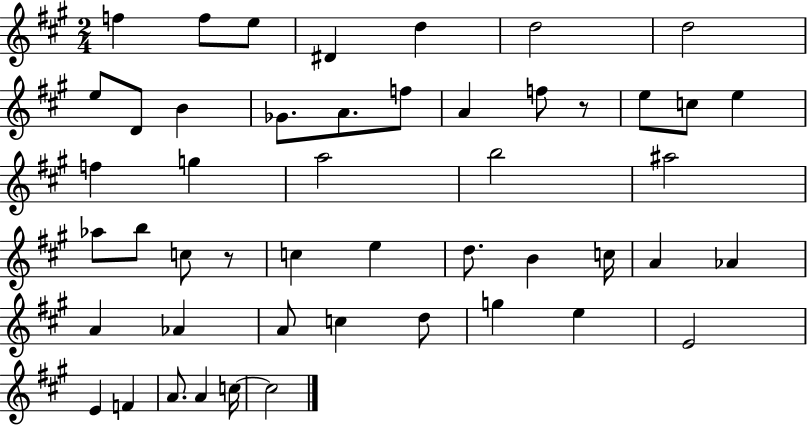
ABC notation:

X:1
T:
M:2/4
L:1/8
K:A
=f2 =f e | ^D2 =d2 | d4 | d4 |
e D B2 | _G3/2 A3/2 =f | A2 =f z | e =c e2 |
=f2 =g2 | a4 | b4 | ^a4 |
_a b =c z | =c2 e2 | d3/2 B2 =c/2 | A2 _A2 |
A2 _A2 | A =c2 d | =g2 e2 | E4 |
E2 =F2 | A3/2 A2 =c/2- | =c4 |]